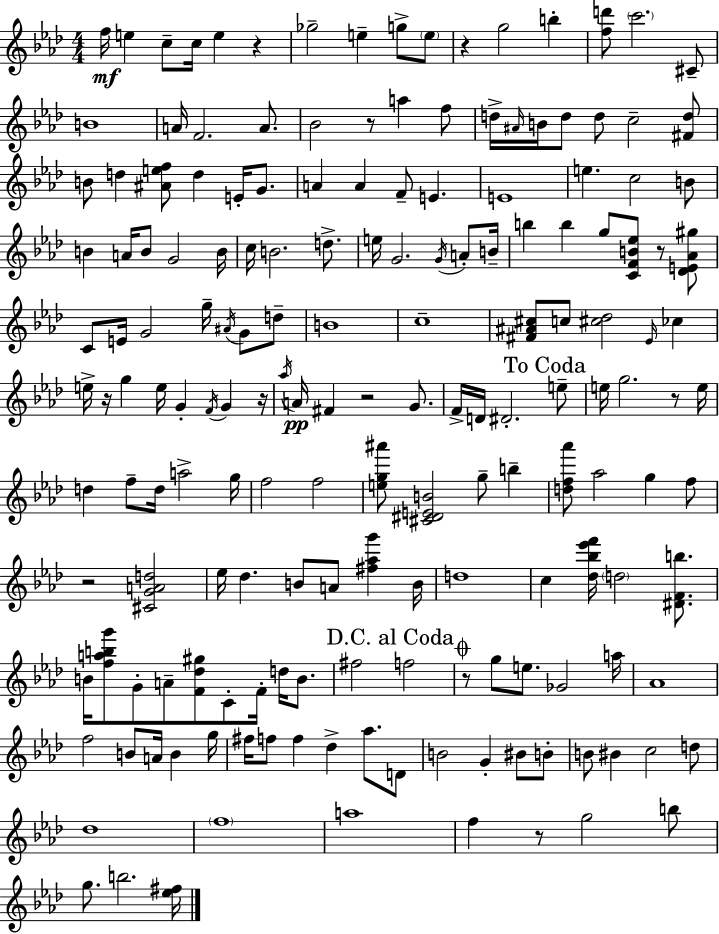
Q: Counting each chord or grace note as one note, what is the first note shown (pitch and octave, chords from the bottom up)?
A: F5